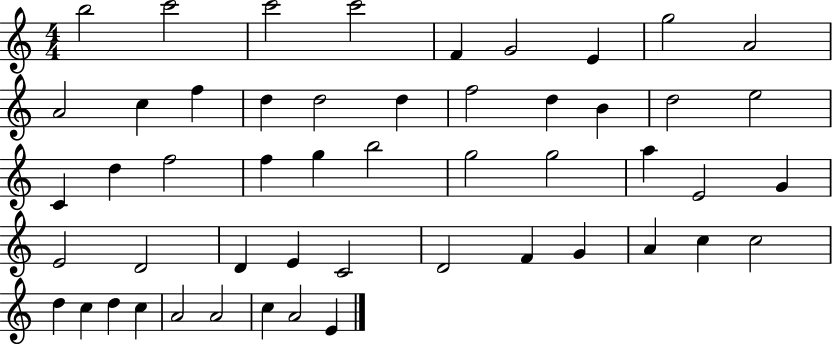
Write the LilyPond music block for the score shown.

{
  \clef treble
  \numericTimeSignature
  \time 4/4
  \key c \major
  b''2 c'''2 | c'''2 c'''2 | f'4 g'2 e'4 | g''2 a'2 | \break a'2 c''4 f''4 | d''4 d''2 d''4 | f''2 d''4 b'4 | d''2 e''2 | \break c'4 d''4 f''2 | f''4 g''4 b''2 | g''2 g''2 | a''4 e'2 g'4 | \break e'2 d'2 | d'4 e'4 c'2 | d'2 f'4 g'4 | a'4 c''4 c''2 | \break d''4 c''4 d''4 c''4 | a'2 a'2 | c''4 a'2 e'4 | \bar "|."
}